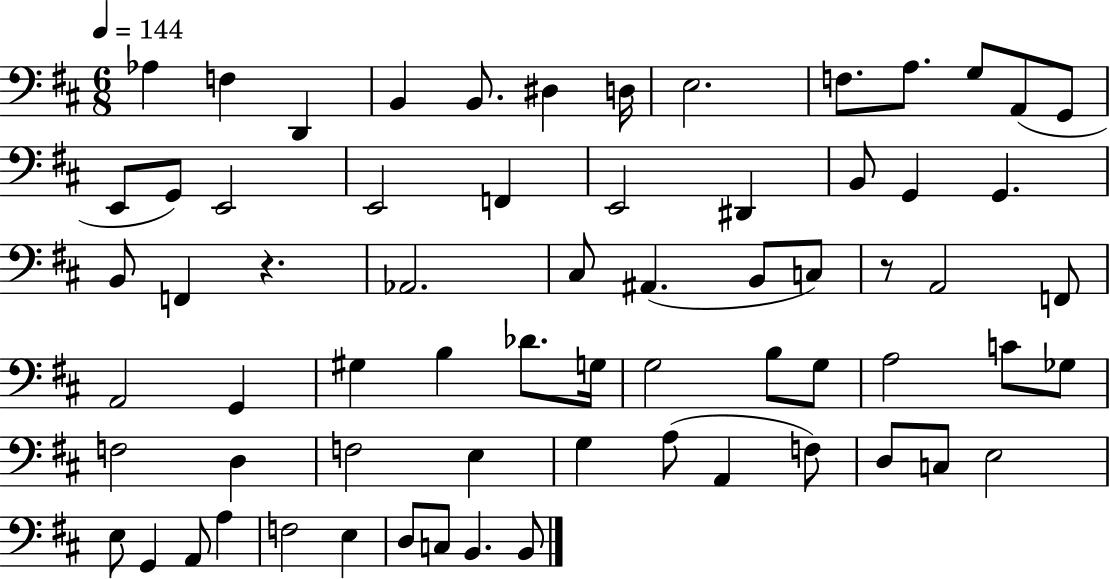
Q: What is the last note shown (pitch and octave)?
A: B2